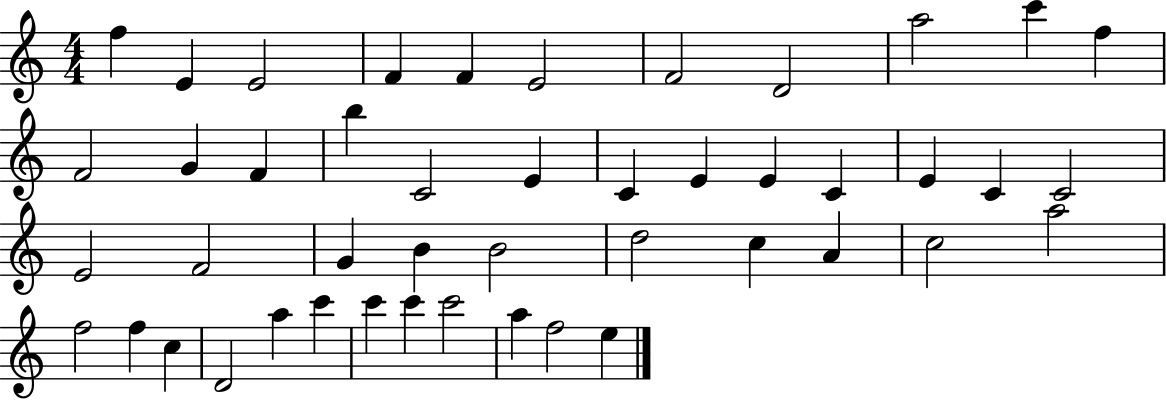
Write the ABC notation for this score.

X:1
T:
M:4/4
L:1/8
K:C
f2 E2 E4 | F2 F2 E4 | F4 D4 | a4 c'2 f2 |
F4 G2 F2 | b2 C4 E2 | C2 E2 E2 C2 | E2 C2 C4 |
E4 F4 | G2 B2 B4 | d4 c2 A2 | c4 a4 |
f4 f2 c2 | D4 a2 c'2 | c'2 c'2 c'4 | a2 f4 e2 |]